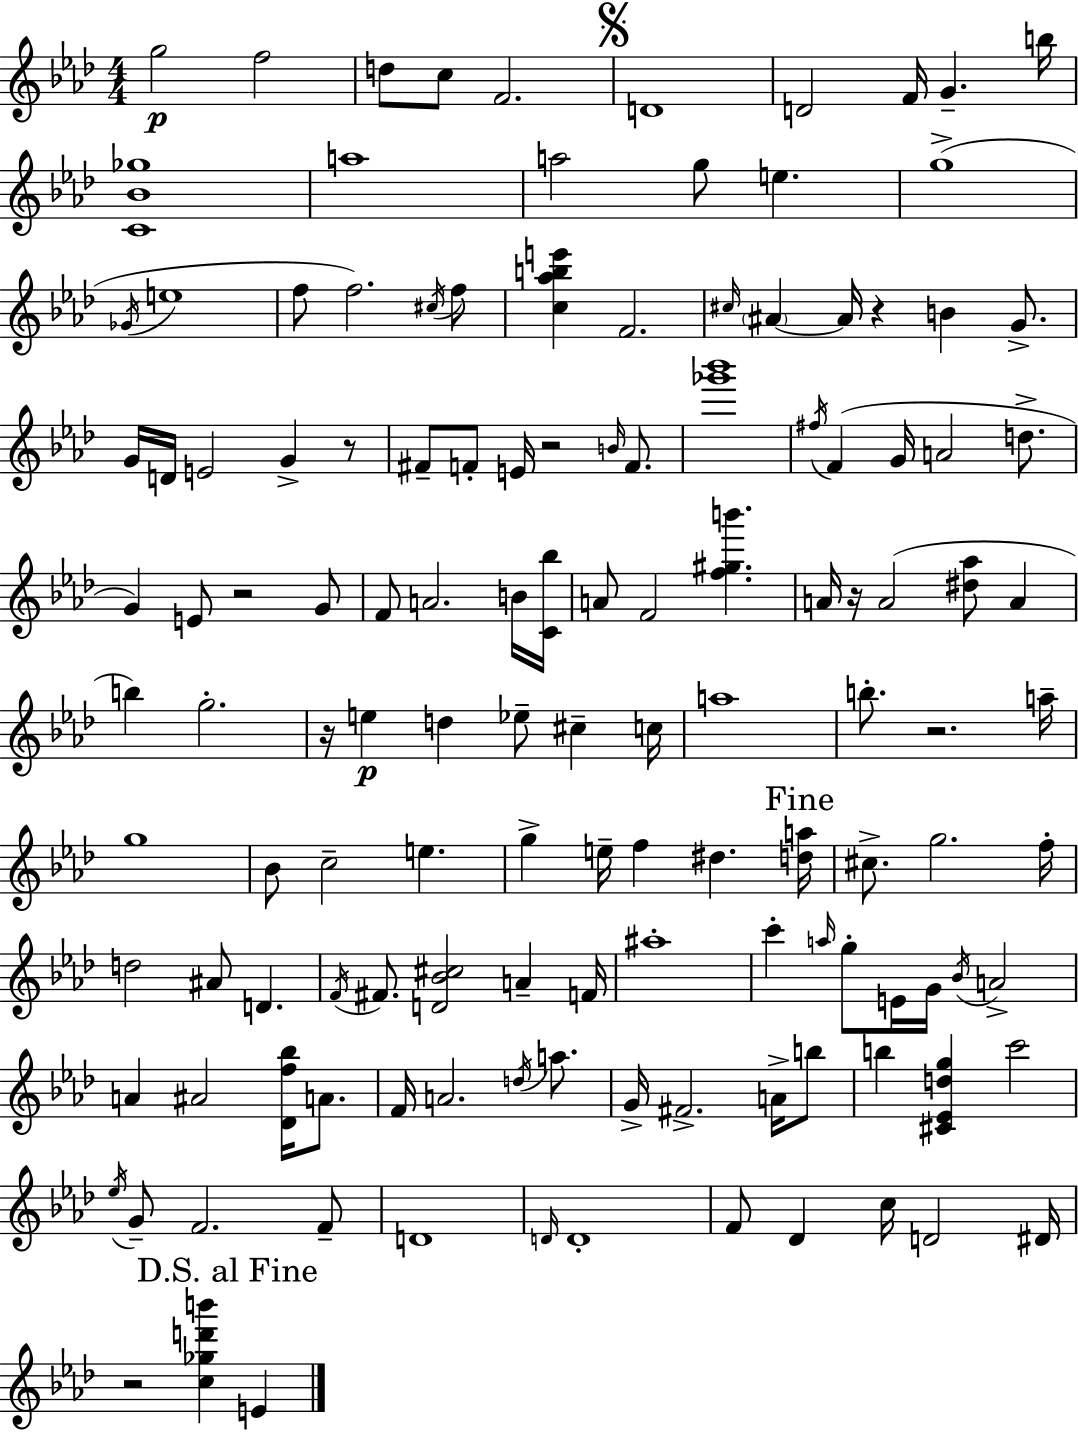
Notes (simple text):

G5/h F5/h D5/e C5/e F4/h. D4/w D4/h F4/s G4/q. B5/s [C4,Bb4,Gb5]/w A5/w A5/h G5/e E5/q. G5/w {Gb4/s} E5/w F5/e F5/h. {C#5/s} F5/e [C5,Ab5,B5,E6]/q F4/h. {C#5/s} A#4/q A#4/s R/q B4/q G4/e. G4/s D4/s E4/h G4/q R/e F#4/e F4/e E4/s R/h {B4/s} F4/e. [Gb6,Bb6]/w {F#5/s} F4/q G4/s A4/h D5/e. G4/q E4/e R/h G4/e F4/e A4/h. B4/s [C4,Bb5]/s A4/e F4/h [F5,G#5,B6]/q. A4/s R/s A4/h [D#5,Ab5]/e A4/q B5/q G5/h. R/s E5/q D5/q Eb5/e C#5/q C5/s A5/w B5/e. R/h. A5/s G5/w Bb4/e C5/h E5/q. G5/q E5/s F5/q D#5/q. [D5,A5]/s C#5/e. G5/h. F5/s D5/h A#4/e D4/q. {F4/s} F#4/e. [D4,Bb4,C#5]/h A4/q F4/s A#5/w C6/q {A5/s} G5/e E4/s G4/s {Bb4/s} A4/h A4/q A#4/h [Db4,F5,Bb5]/s A4/e. F4/s A4/h. {D5/s} A5/e. G4/s F#4/h. A4/s B5/e B5/q [C#4,Eb4,D5,G5]/q C6/h {Eb5/s} G4/e F4/h. F4/e D4/w {D4/s} D4/w F4/e Db4/q C5/s D4/h D#4/s R/h [C5,Gb5,D6,B6]/q E4/q